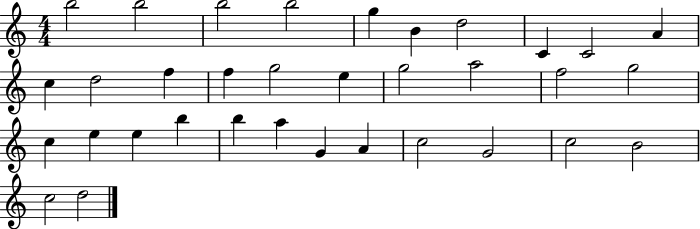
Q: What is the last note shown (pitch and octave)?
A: D5